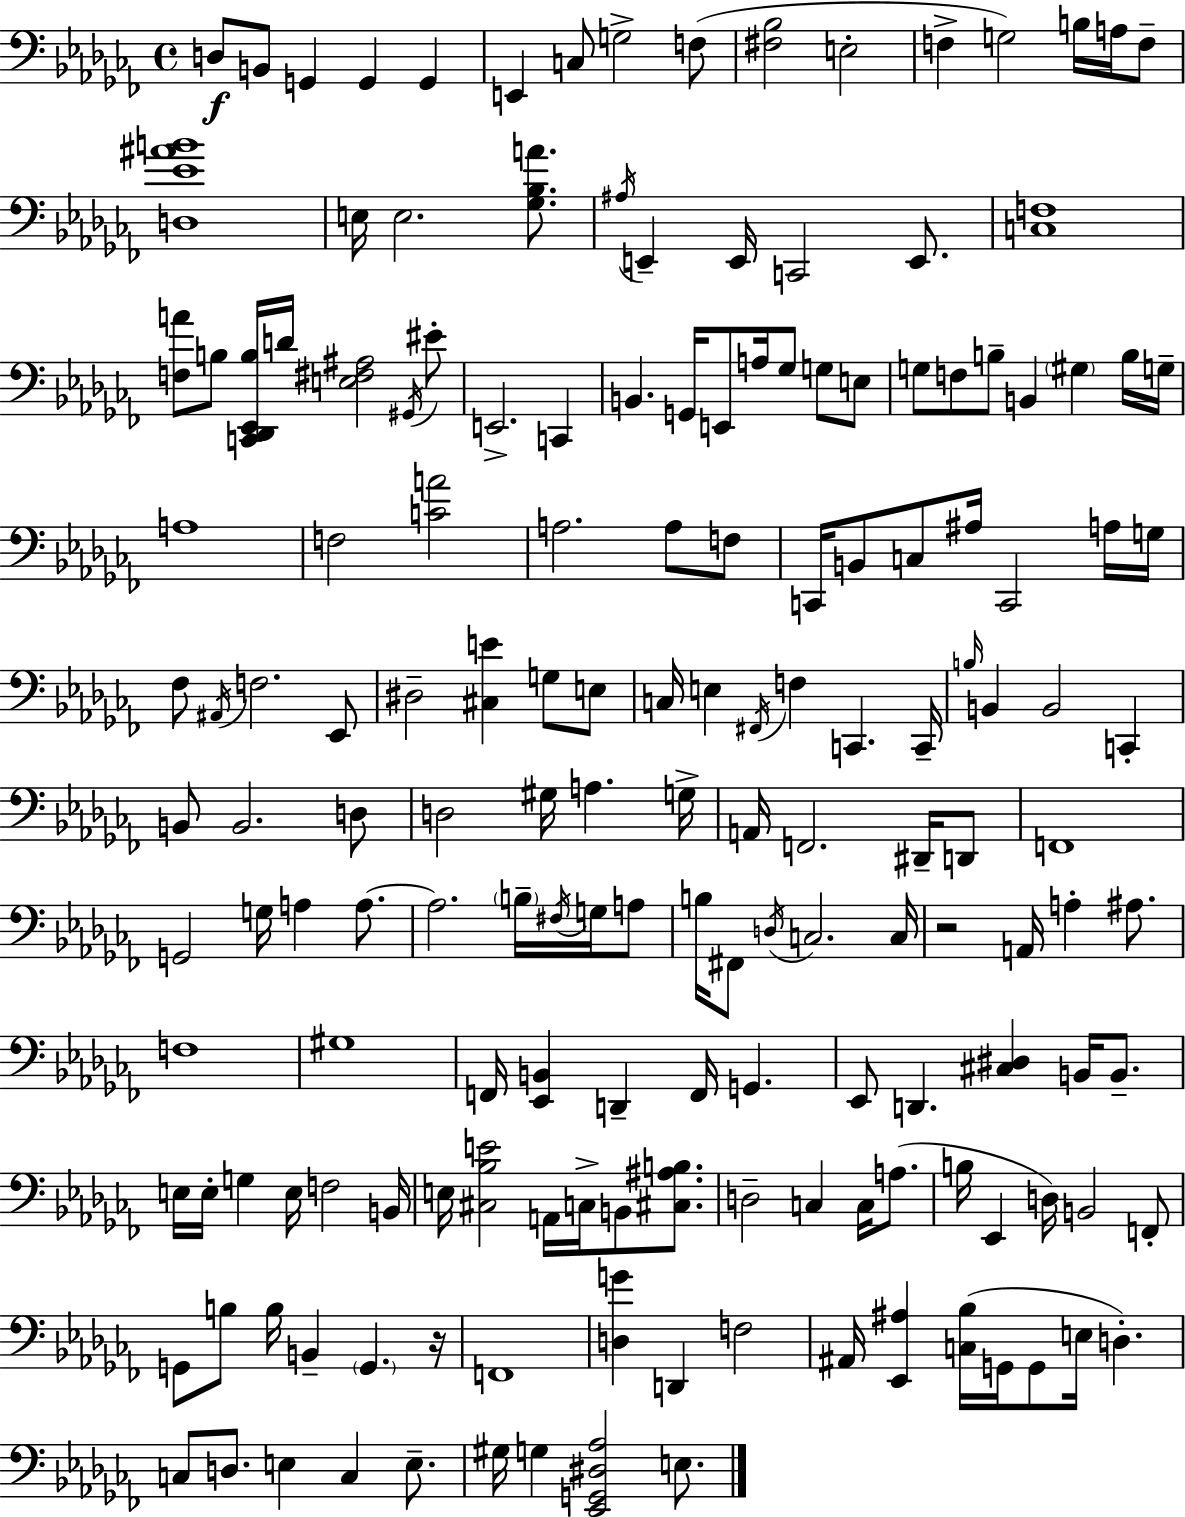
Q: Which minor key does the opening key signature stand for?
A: Ab minor